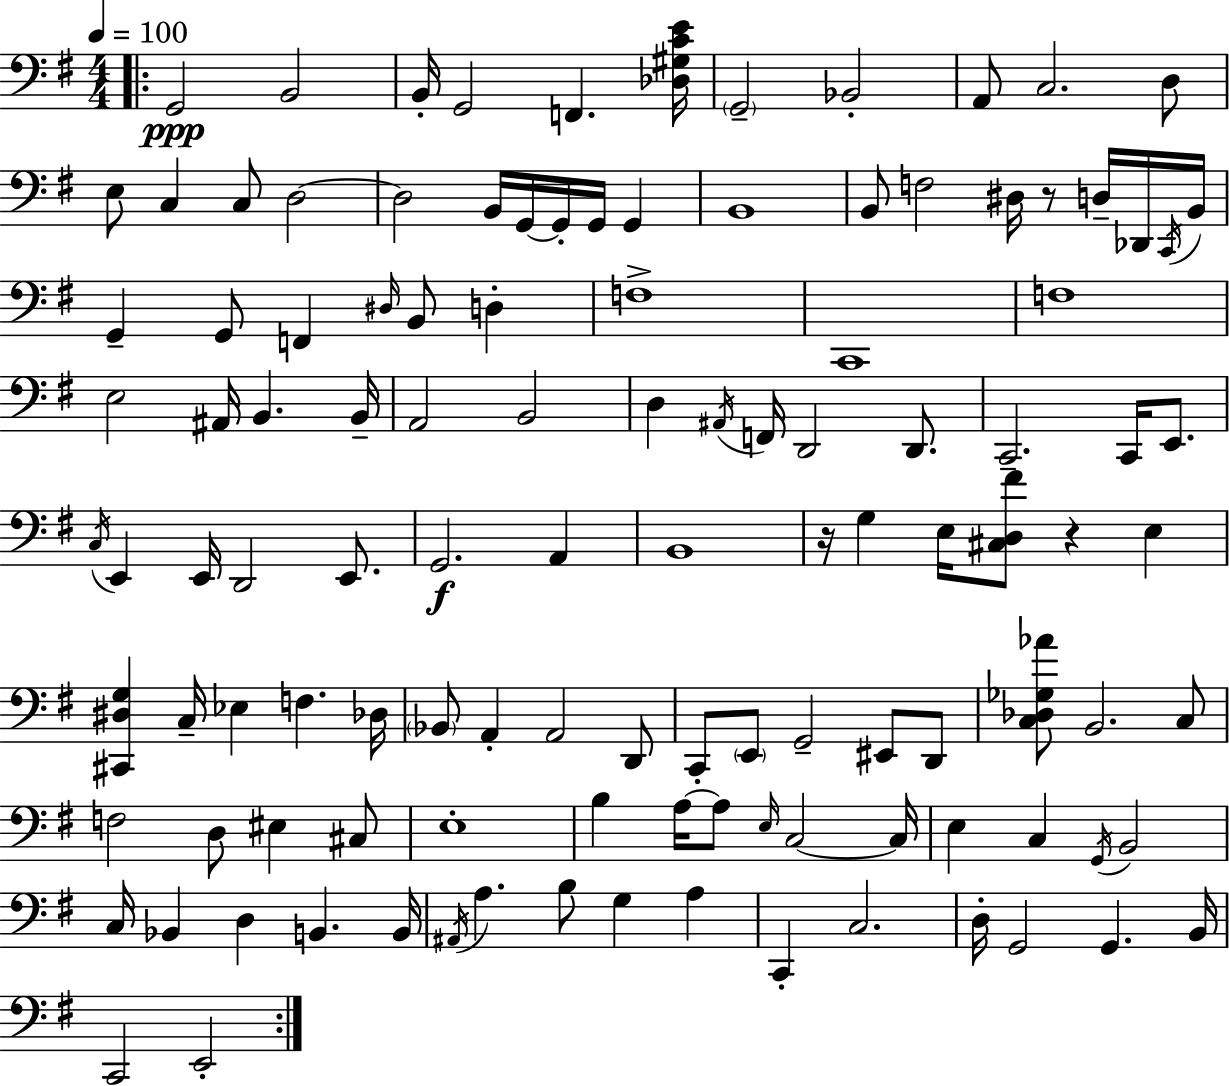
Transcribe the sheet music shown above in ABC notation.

X:1
T:
M:4/4
L:1/8
Q:1/4=100
K:Em clef=bass
|: !ppp!G,,4 B,,4 | .B,,/2 G,,4 =F,,3 [_D,^G,CE]/2 | !tenuto!G,,4 ._B,,4 | A,, C,6 D, |
E, C,2 C, D,4- | D,4 B,,/2 G,,/2- .G,,/2 G,,/2 G,,2 | B,,8 | B,, =F,4 ^D,/2 z !tenuto!=D,/2 _D,,/2 {/C,,/2} B,,/2 |
!tenuto!G,,2 G,, =F,,2 {^D,/2} B,, .=D,2 | !accent!=F,8 | C,,8 | =F,8 |
E,4 ^A,,/2 B,,3 !tenuto!B,,/2 | A,,4 B,,4 | D,2 {/^A,,/2} =F,,/2 D,,4 D,,3/2 | !tenuto!C,,6 C,,/2 E,,3/2 |
{/C,/2} E,,2 E,,/2 D,,4 E,,3/2 | !f!G,,6 A,,2 | B,,8 | z/2 G,2 E,/2 [^C,D,F] z2 E,2 |
[^C,,^D,G,]2 !tenuto!=C,/2 _E,2 =F,3 _D,/2 | _B,, .A,,2 A,,4 D,, | .C,, E,, !tenuto!G,,4 ^E,, D,, | [C,_D,_G,_A] B,,6 C, |
=F,4 D, ^E,2 ^C, | .E,8 | B,2 A,/2- A, {E,/2} C,4- C,/2 | E,2 C,2 {/G,,/2} B,,4 |
C,/2 _B,,2 D,2 =B,,3 =B,,/2 | {/^A,,/2} =A,3 B, G,2 =A,2 | .C,,2 C,6 | .D,/2 G,,4 G,,3 B,,/2 |
C,,4 .E,,4 :|